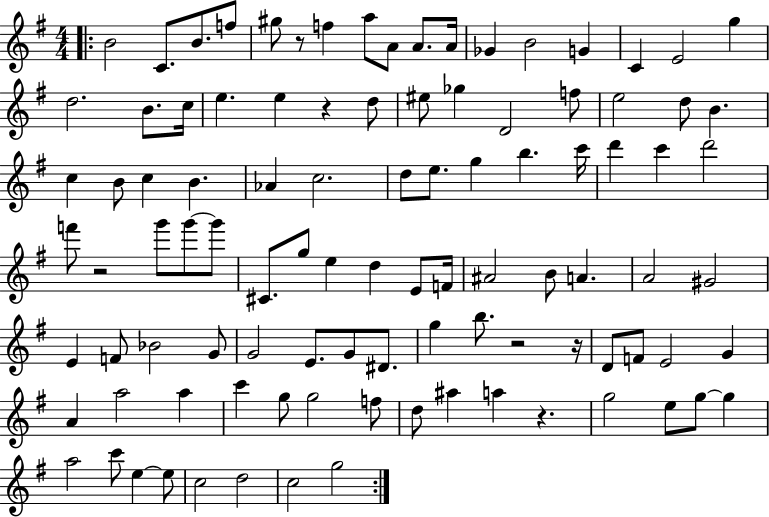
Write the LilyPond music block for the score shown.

{
  \clef treble
  \numericTimeSignature
  \time 4/4
  \key g \major
  \repeat volta 2 { \bar ".|:" b'2 c'8. b'8. f''8 | gis''8 r8 f''4 a''8 a'8 a'8. a'16 | ges'4 b'2 g'4 | c'4 e'2 g''4 | \break d''2. b'8. c''16 | e''4. e''4 r4 d''8 | eis''8 ges''4 d'2 f''8 | e''2 d''8 b'4. | \break c''4 b'8 c''4 b'4. | aes'4 c''2. | d''8 e''8. g''4 b''4. c'''16 | d'''4 c'''4 d'''2 | \break f'''8 r2 g'''8 g'''8~ g'''8 | cis'8. g''8 e''4 d''4 e'8 f'16 | ais'2 b'8 a'4. | a'2 gis'2 | \break e'4 f'8 bes'2 g'8 | g'2 e'8. g'8 dis'8. | g''4 b''8. r2 r16 | d'8 f'8 e'2 g'4 | \break a'4 a''2 a''4 | c'''4 g''8 g''2 f''8 | d''8 ais''4 a''4 r4. | g''2 e''8 g''8~ g''4 | \break a''2 c'''8 e''4~ e''8 | c''2 d''2 | c''2 g''2 | }
}